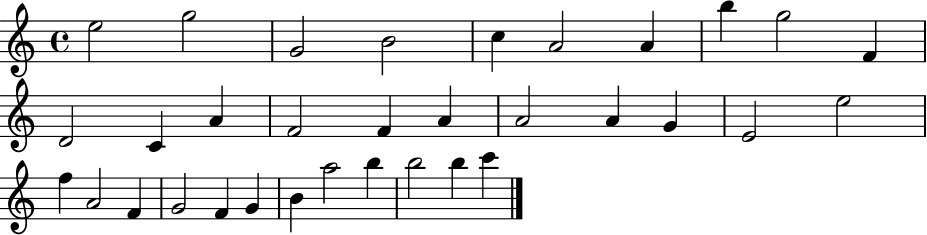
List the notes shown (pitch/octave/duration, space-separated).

E5/h G5/h G4/h B4/h C5/q A4/h A4/q B5/q G5/h F4/q D4/h C4/q A4/q F4/h F4/q A4/q A4/h A4/q G4/q E4/h E5/h F5/q A4/h F4/q G4/h F4/q G4/q B4/q A5/h B5/q B5/h B5/q C6/q